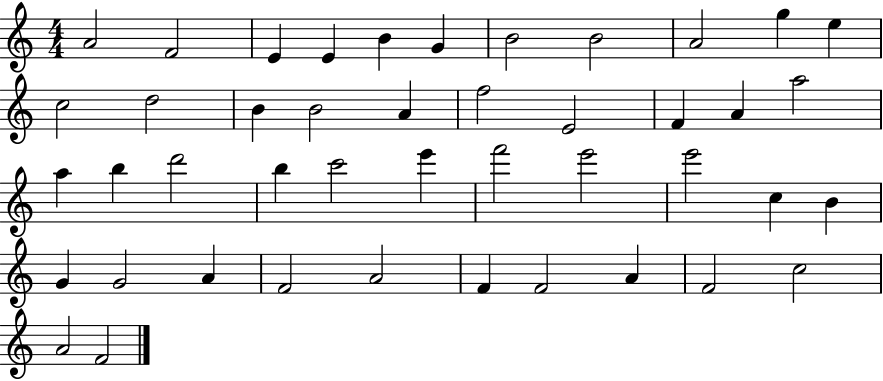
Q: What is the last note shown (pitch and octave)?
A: F4